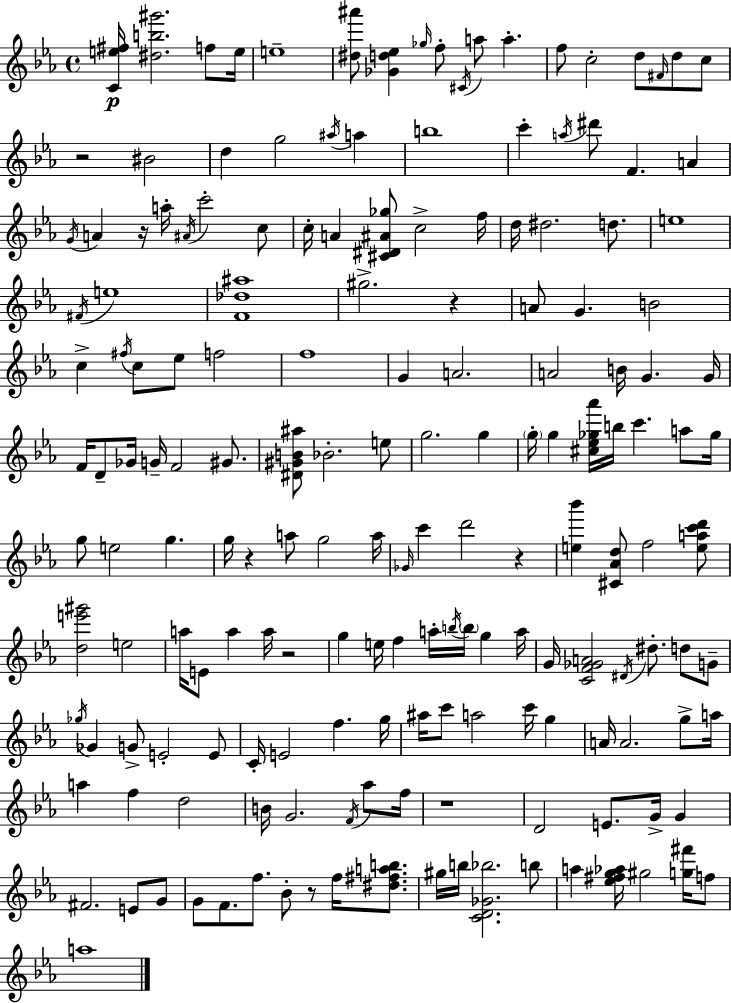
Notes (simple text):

[C4,E5,F#5]/s [D#5,B5,G#6]/h. F5/e E5/s E5/w [D#5,A#6]/e [Gb4,D5,Eb5]/q {Gb5/s} F5/e {C#4/s} A5/e A5/q. F5/e C5/h D5/e {F#4/s} D5/e C5/e R/h B#4/h D5/q G5/h {A#5/s} A5/q B5/w C6/q {A5/s} D#6/e F4/q. A4/q {G4/s} A4/q R/s A5/s {A#4/s} C6/h C5/e C5/s A4/q [C#4,D#4,A#4,Gb5]/e C5/h F5/s D5/s D#5/h. D5/e. E5/w {F#4/s} E5/w [F4,Db5,A#5]/w G#5/h. R/q A4/e G4/q. B4/h C5/q {F#5/s} C5/e Eb5/e F5/h F5/w G4/q A4/h. A4/h B4/s G4/q. G4/s F4/s D4/e Gb4/s G4/s F4/h G#4/e. [D#4,G#4,B4,A#5]/e Bb4/h. E5/e G5/h. G5/q G5/s G5/q [C#5,Eb5,Gb5,Ab6]/s B5/s C6/q. A5/e Gb5/s G5/e E5/h G5/q. G5/s R/q A5/e G5/h A5/s {Gb4/s} C6/q D6/h R/q [E5,Bb6]/q [C#4,Ab4,D5]/e F5/h [E5,A5,C6,D6]/e [D5,E6,G#6]/h E5/h A5/s E4/e A5/q A5/s R/h G5/q E5/s F5/q A5/s {B5/s} B5/s G5/q A5/s G4/s [C4,F4,Gb4,A4]/h {D#4/s} D#5/e. D5/e G4/e {Gb5/s} Gb4/q G4/e E4/h E4/e C4/s E4/h F5/q. G5/s A#5/s C6/e A5/h C6/s G5/q A4/s A4/h. G5/e A5/s A5/q F5/q D5/h B4/s G4/h. {F4/s} Ab5/e F5/s R/w D4/h E4/e. G4/s G4/q F#4/h. E4/e G4/e G4/e F4/e. F5/e. Bb4/e R/e F5/s [D#5,F#5,A5,B5]/e. G#5/s B5/s [C4,D4,Gb4,Bb5]/h. B5/e A5/q [Eb5,F#5,G5,Ab5]/s G#5/h [G5,F#6]/s F5/e A5/w